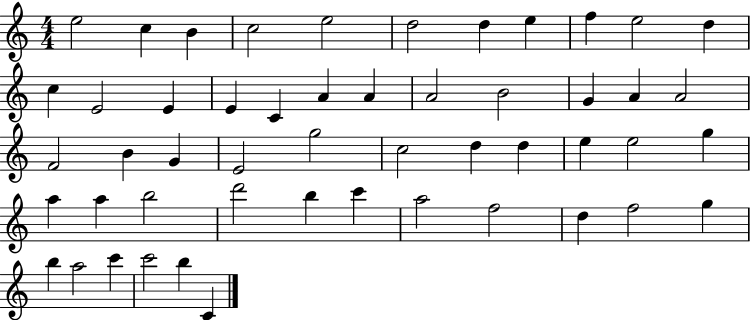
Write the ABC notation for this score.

X:1
T:
M:4/4
L:1/8
K:C
e4 c2 B2 | c4 e4 | d4 d2 e2 | f2 e4 d2 |
c2 E4 E2 | E2 C2 A2 A2 | A4 B4 | G2 A2 A4 |
F4 B2 G2 | E4 g4 | c4 d2 d2 | e2 e4 g2 |
a2 a2 b4 | d'4 b2 c'2 | a4 f4 | d2 f4 g2 |
b2 a4 c'2 | c'4 b2 C2 |]